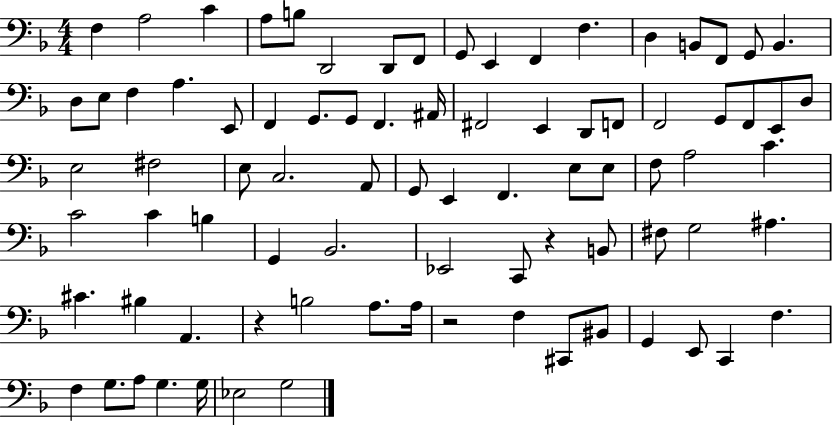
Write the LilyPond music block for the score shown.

{
  \clef bass
  \numericTimeSignature
  \time 4/4
  \key f \major
  f4 a2 c'4 | a8 b8 d,2 d,8 f,8 | g,8 e,4 f,4 f4. | d4 b,8 f,8 g,8 b,4. | \break d8 e8 f4 a4. e,8 | f,4 g,8. g,8 f,4. ais,16 | fis,2 e,4 d,8 f,8 | f,2 g,8 f,8 e,8 d8 | \break e2 fis2 | e8 c2. a,8 | g,8 e,4 f,4. e8 e8 | f8 a2 c'4. | \break c'2 c'4 b4 | g,4 bes,2. | ees,2 c,8 r4 b,8 | fis8 g2 ais4. | \break cis'4. bis4 a,4. | r4 b2 a8. a16 | r2 f4 cis,8 bis,8 | g,4 e,8 c,4 f4. | \break f4 g8. a8 g4. g16 | ees2 g2 | \bar "|."
}